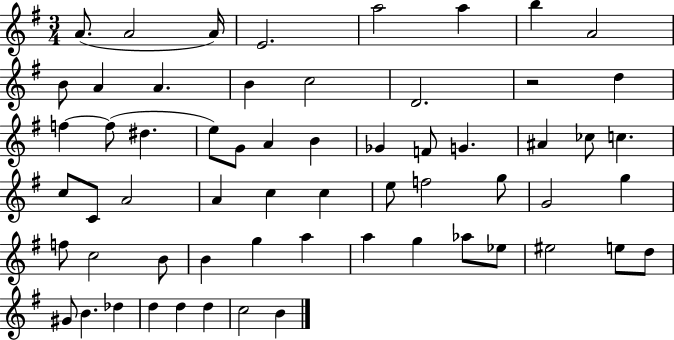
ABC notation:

X:1
T:
M:3/4
L:1/8
K:G
(A3/2 A4 A/2) | E6 | a4 a2 | b2 A4 |
B A2 A3 | B2 c4 | D6 | z4 d2 |
=f2- (=f ^d3 | e) G A2 B2 | _G2 =F =G3 | ^A2 _c =c3 |
c C A4 | A2 c2 c2 | e =f4 g | G4 g2 |
=f c4 B | B2 g2 a2 | a2 g2 _a _e | ^e4 =e d |
^G B3 _d2 | d2 d2 d2 | c4 B2 |]